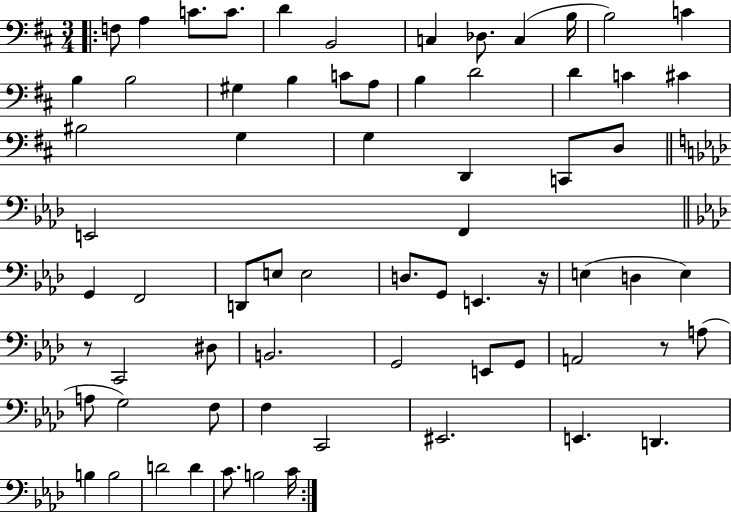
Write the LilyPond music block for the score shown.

{
  \clef bass
  \numericTimeSignature
  \time 3/4
  \key d \major
  \repeat volta 2 { \bar ".|:" f8 a4 c'8. c'8. | d'4 b,2 | c4 des8. c4( b16 | b2) c'4 | \break b4 b2 | gis4 b4 c'8 a8 | b4 d'2 | d'4 c'4 cis'4 | \break bis2 g4 | g4 d,4 c,8 d8 | \bar "||" \break \key aes \major e,2 f,4 | \bar "||" \break \key f \minor g,4 f,2 | d,8 e8 e2 | d8. g,8 e,4. r16 | e4( d4 e4) | \break r8 c,2 dis8 | b,2. | g,2 e,8 g,8 | a,2 r8 a8( | \break a8 g2) f8 | f4 c,2 | eis,2. | e,4. d,4. | \break b4 b2 | d'2 d'4 | c'8. b2 c'16 | }
}